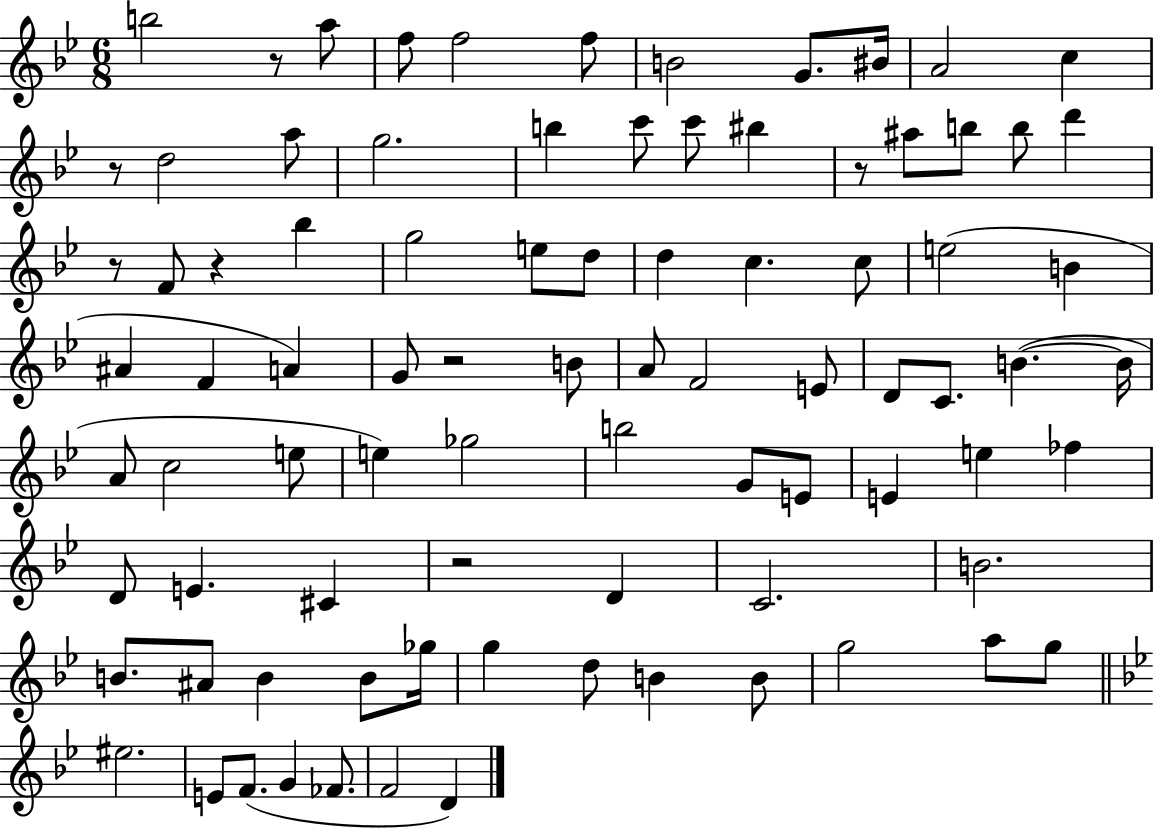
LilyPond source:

{
  \clef treble
  \numericTimeSignature
  \time 6/8
  \key bes \major
  b''2 r8 a''8 | f''8 f''2 f''8 | b'2 g'8. bis'16 | a'2 c''4 | \break r8 d''2 a''8 | g''2. | b''4 c'''8 c'''8 bis''4 | r8 ais''8 b''8 b''8 d'''4 | \break r8 f'8 r4 bes''4 | g''2 e''8 d''8 | d''4 c''4. c''8 | e''2( b'4 | \break ais'4 f'4 a'4) | g'8 r2 b'8 | a'8 f'2 e'8 | d'8 c'8. b'4.~( b'16 | \break a'8 c''2 e''8 | e''4) ges''2 | b''2 g'8 e'8 | e'4 e''4 fes''4 | \break d'8 e'4. cis'4 | r2 d'4 | c'2. | b'2. | \break b'8. ais'8 b'4 b'8 ges''16 | g''4 d''8 b'4 b'8 | g''2 a''8 g''8 | \bar "||" \break \key bes \major eis''2. | e'8 f'8.( g'4 fes'8. | f'2 d'4) | \bar "|."
}